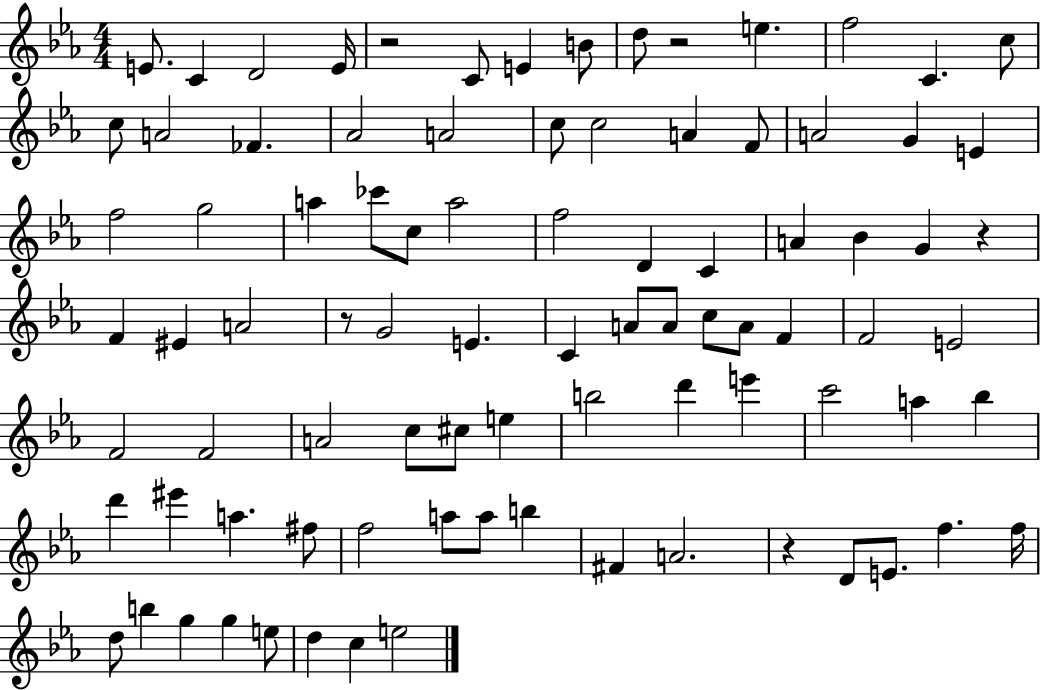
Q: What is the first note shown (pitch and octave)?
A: E4